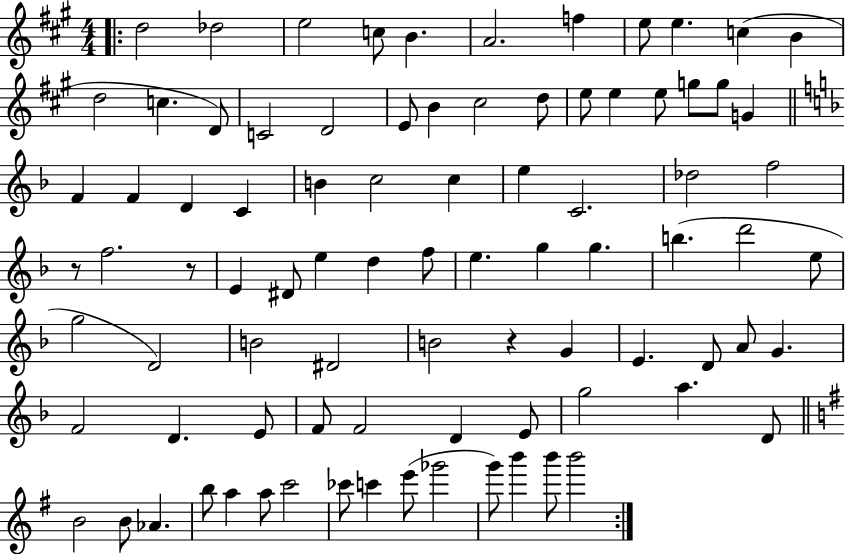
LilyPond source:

{
  \clef treble
  \numericTimeSignature
  \time 4/4
  \key a \major
  \repeat volta 2 { \bar ".|:" d''2 des''2 | e''2 c''8 b'4. | a'2. f''4 | e''8 e''4. c''4( b'4 | \break d''2 c''4. d'8) | c'2 d'2 | e'8 b'4 cis''2 d''8 | e''8 e''4 e''8 g''8 g''8 g'4 | \break \bar "||" \break \key f \major f'4 f'4 d'4 c'4 | b'4 c''2 c''4 | e''4 c'2. | des''2 f''2 | \break r8 f''2. r8 | e'4 dis'8 e''4 d''4 f''8 | e''4. g''4 g''4. | b''4.( d'''2 e''8 | \break g''2 d'2) | b'2 dis'2 | b'2 r4 g'4 | e'4. d'8 a'8 g'4. | \break f'2 d'4. e'8 | f'8 f'2 d'4 e'8 | g''2 a''4. d'8 | \bar "||" \break \key g \major b'2 b'8 aes'4. | b''8 a''4 a''8 c'''2 | ces'''8 c'''4 e'''8( ges'''2 | g'''8) b'''4 b'''8 b'''2 | \break }
}